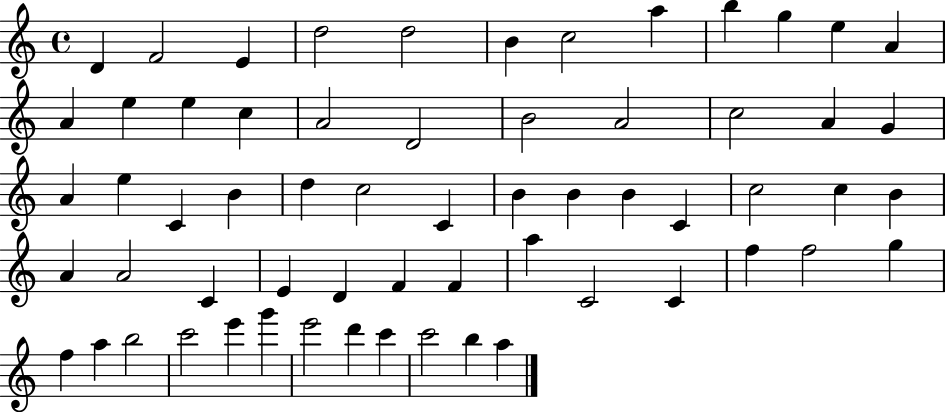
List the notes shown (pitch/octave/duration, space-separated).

D4/q F4/h E4/q D5/h D5/h B4/q C5/h A5/q B5/q G5/q E5/q A4/q A4/q E5/q E5/q C5/q A4/h D4/h B4/h A4/h C5/h A4/q G4/q A4/q E5/q C4/q B4/q D5/q C5/h C4/q B4/q B4/q B4/q C4/q C5/h C5/q B4/q A4/q A4/h C4/q E4/q D4/q F4/q F4/q A5/q C4/h C4/q F5/q F5/h G5/q F5/q A5/q B5/h C6/h E6/q G6/q E6/h D6/q C6/q C6/h B5/q A5/q